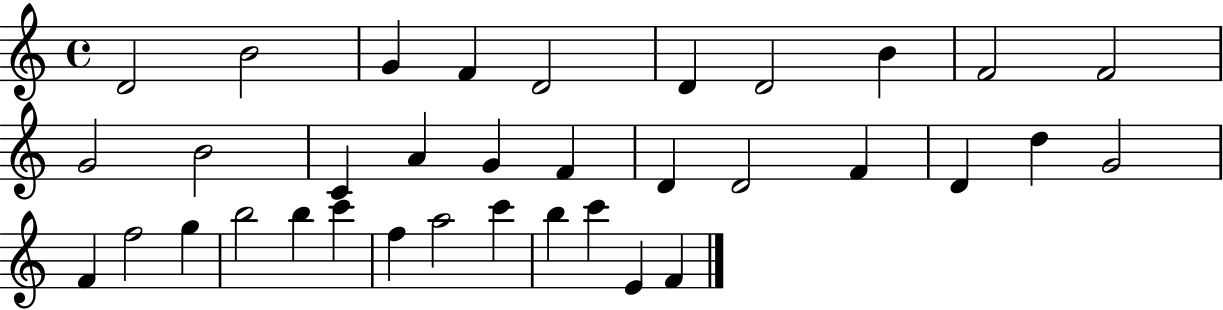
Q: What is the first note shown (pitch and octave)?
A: D4